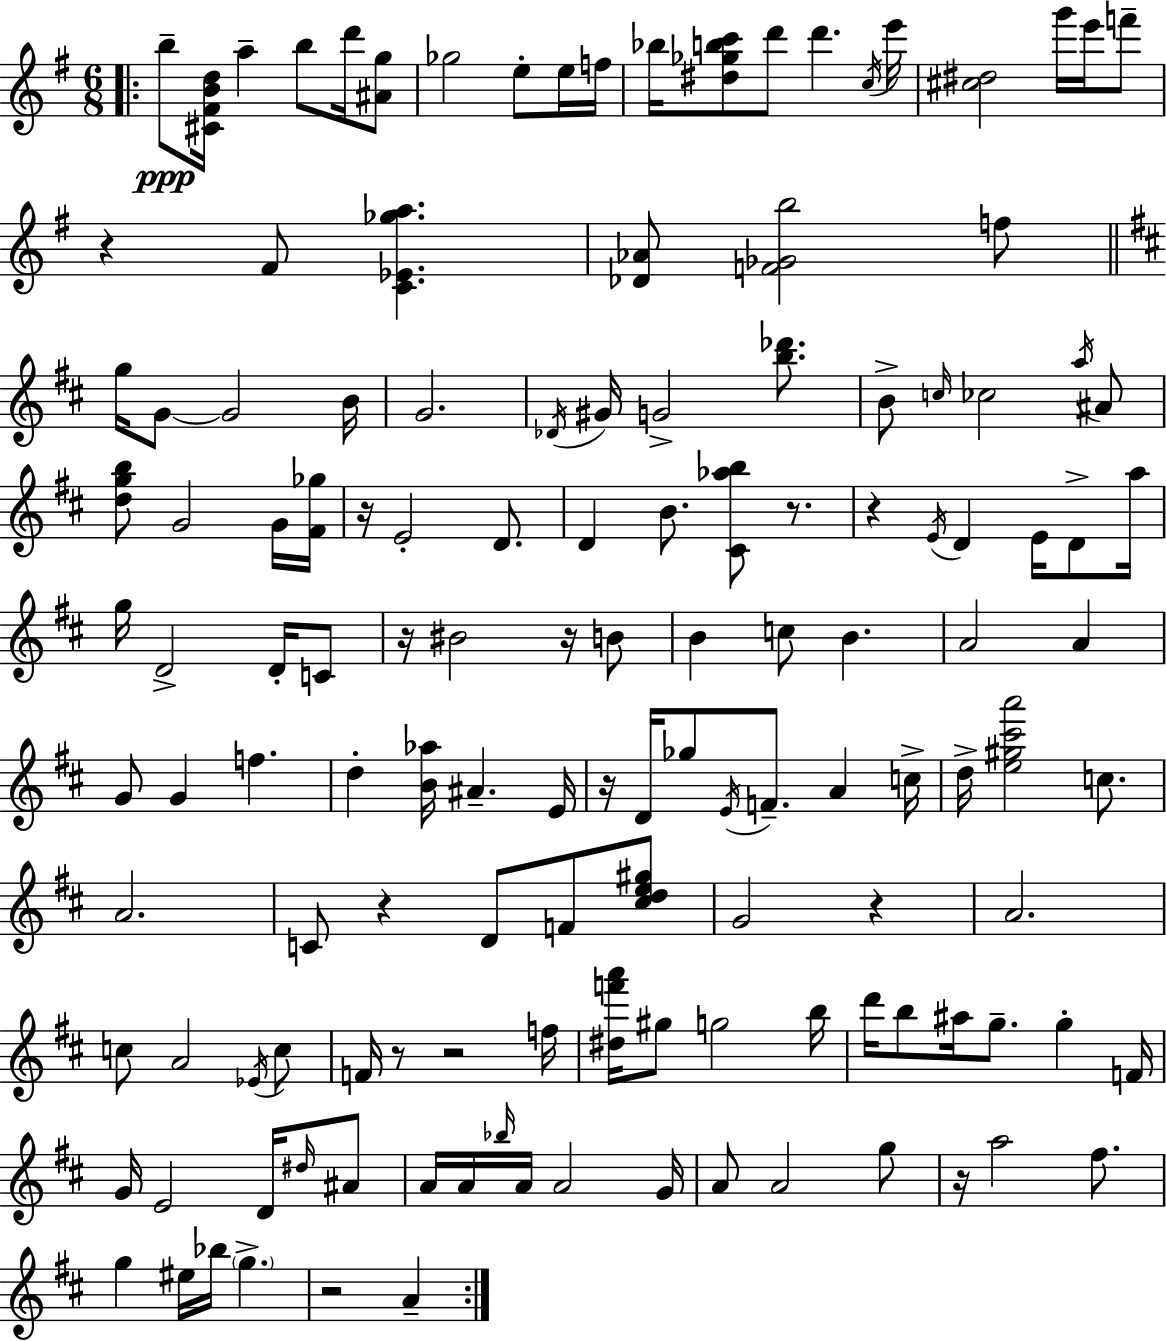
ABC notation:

X:1
T:
M:6/8
L:1/8
K:G
|: !ppp!!tenuto!b [^CFBd]/2 !tenuto!a2 b d'/2 [^Ag] | _g4 .e e/2 =f/2 | _b/2 [^d_g=bc'] =d' =d'3 {/c/2} e'/2 | [^c^d]4 g'/2 e'/2 !tenuto!=f' |
z2 F [C_E_ga]3 | [_D_A] [=F_Gb]4 =f ||
K:Bm
g/2 G- G4 B/2 | G6 | {/_D/2} ^G/2 !accent!=G4 [b_d']3/2 | !accent!B {=c/2} _c4 {/a/2} ^A |
[dgb] G4 G/2 [F_g]/2 | z/2 .E4 D3/2 | D2 B3/2 [C_ab] z3/2 | z2 {/E/2} D2 E/2 !accent!D a/2 |
g/2 !accent!D4 .D/2 =C | z/2 ^B4 z/2 =B | B2 =c B3 | A4 A2 |
G G2 =f3 | .d2 [B_a]/2 !tenuto!^A3 E/2 | z/2 D/2 _g {/E/2} !tenuto!=F3/2 A2 !accent!=c/2 | !accent!d/2 [e^gc'a']4 =c3/2 |
A6 | =C z2 D =F [^cde^g] | G4 z2 | A6 |
=c A4 {/_E/2} =c | =F/2 z z4 =f/2 | [^d=f'a']/2 ^g =g4 b/2 | d'/2 b ^a/2 !tenuto!g3/2 .g2 =F/2 |
G/2 E4 D/2 {^d/2} ^A | A/2 A/2 {_b/2} A/2 A4 G/2 | A A4 g | z/2 a4 f3/2 |
g2 ^e/2 _b/2 !accent!g3 | z4 !tenuto!A2 :|